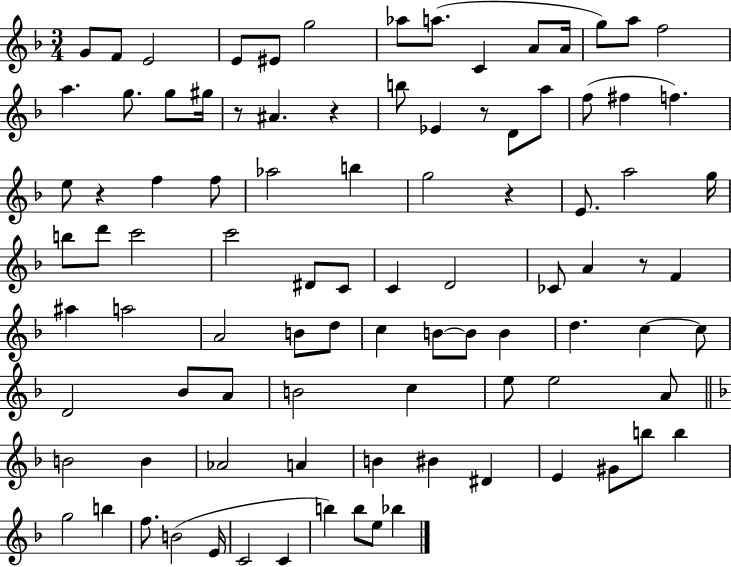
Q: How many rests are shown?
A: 6